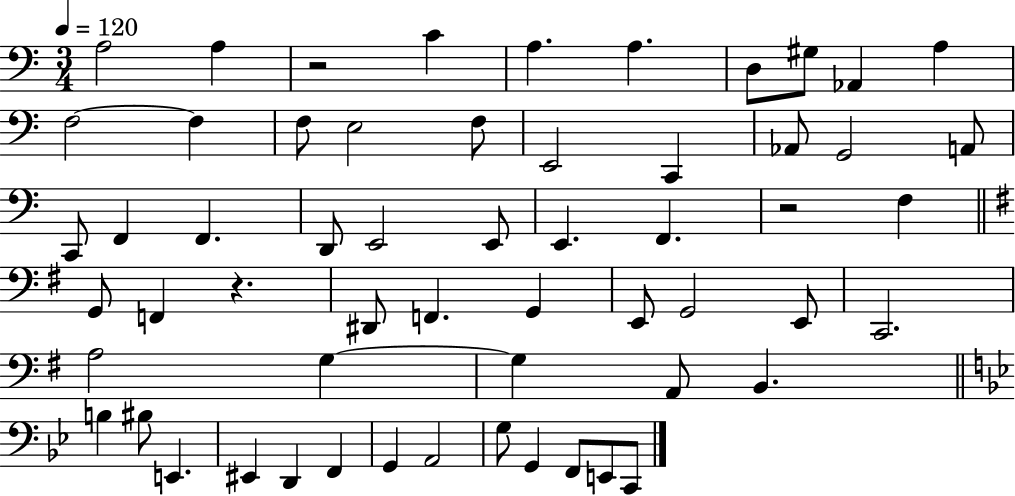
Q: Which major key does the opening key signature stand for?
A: C major